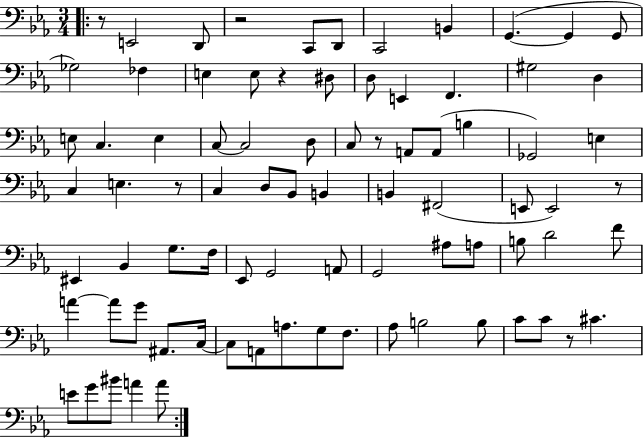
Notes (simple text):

R/e E2/h D2/e R/h C2/e D2/e C2/h B2/q G2/q. G2/q G2/e Gb3/h Fb3/q E3/q E3/e R/q D#3/e D3/e E2/q F2/q. G#3/h D3/q E3/e C3/q. E3/q C3/e C3/h D3/e C3/e R/e A2/e A2/e B3/q Gb2/h E3/q C3/q E3/q. R/e C3/q D3/e Bb2/e B2/q B2/q F#2/h E2/e E2/h R/e E#2/q Bb2/q G3/e. F3/s Eb2/e G2/h A2/e G2/h A#3/e A3/e B3/e D4/h F4/e A4/q A4/e G4/e A#2/e. C3/s C3/e A2/e A3/e. G3/e F3/e. Ab3/e B3/h B3/e C4/e C4/e R/e C#4/q. E4/e G4/e B#4/e A4/q A4/e